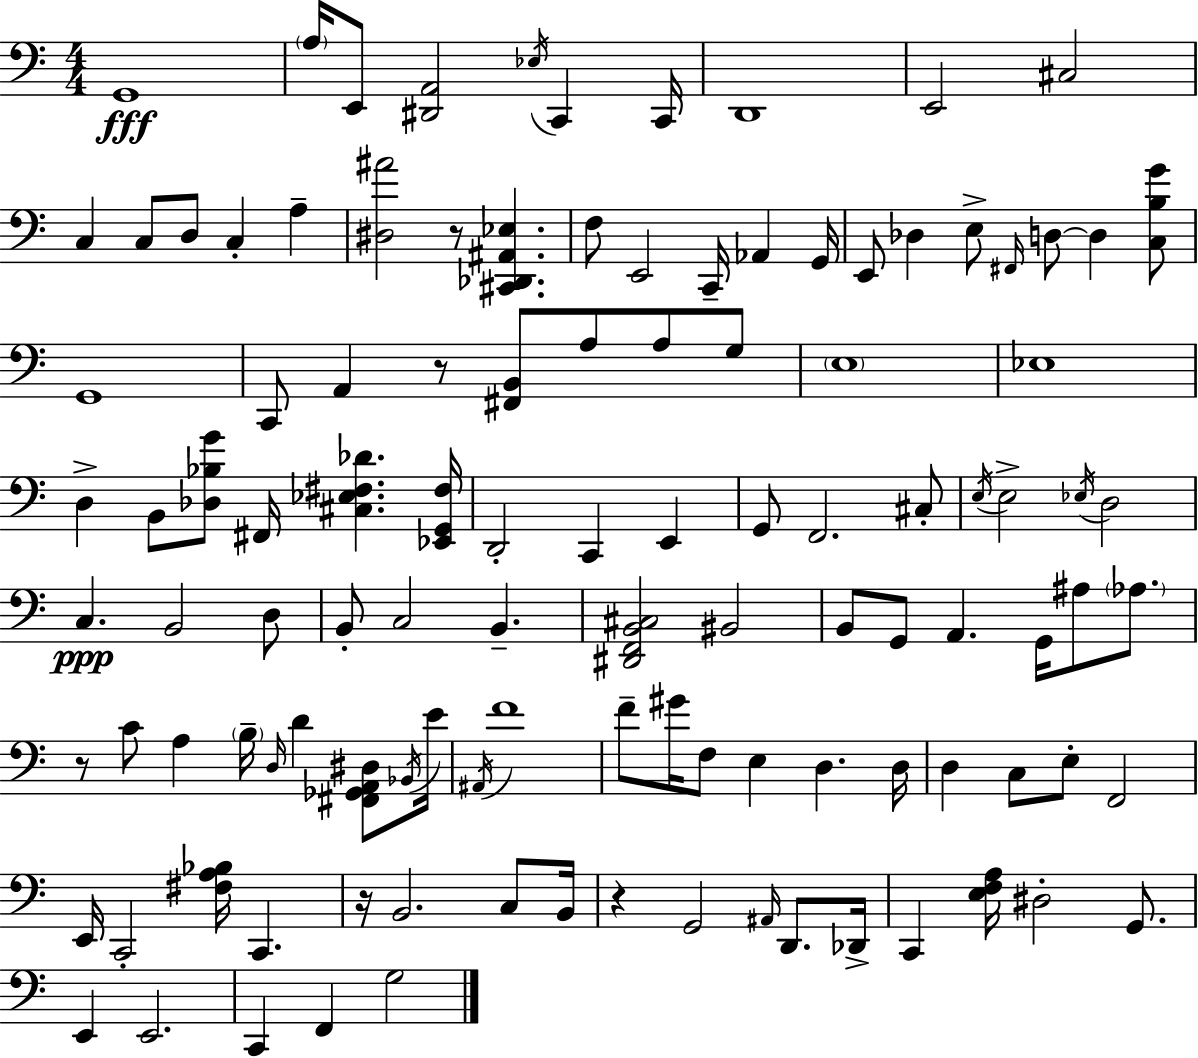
G2/w A3/s E2/e [D#2,A2]/h {Eb3/s} C2/q C2/s D2/w E2/h C#3/h C3/q C3/e D3/e C3/q A3/q [D#3,A#4]/h R/e [C#2,Db2,A#2,Eb3]/q. F3/e E2/h C2/s Ab2/q G2/s E2/e Db3/q E3/e {F#2/s} D3/e D3/q [C3,B3,G4]/e G2/w C2/e A2/q R/e [F#2,B2]/e A3/e A3/e G3/e E3/w Eb3/w D3/q B2/e [Db3,Bb3,G4]/e F#2/s [C#3,Eb3,F#3,Db4]/q. [Eb2,G2,F#3]/s D2/h C2/q E2/q G2/e F2/h. C#3/e {E3/s} E3/h {Eb3/s} D3/h C3/q. B2/h D3/e B2/e C3/h B2/q. [D#2,F2,B2,C#3]/h B#2/h B2/e G2/e A2/q. G2/s A#3/e Ab3/e. R/e C4/e A3/q B3/s {D3/s} D4/q [F#2,Gb2,A2,D#3]/e {Bb2/s} E4/s {A#2/s} F4/w F4/e G#4/s F3/e E3/q D3/q. D3/s D3/q C3/e E3/e F2/h E2/s C2/h [F#3,A3,Bb3]/s C2/q. R/s B2/h. C3/e B2/s R/q G2/h {A#2/s} D2/e. Db2/s C2/q [E3,F3,A3]/s D#3/h G2/e. E2/q E2/h. C2/q F2/q G3/h